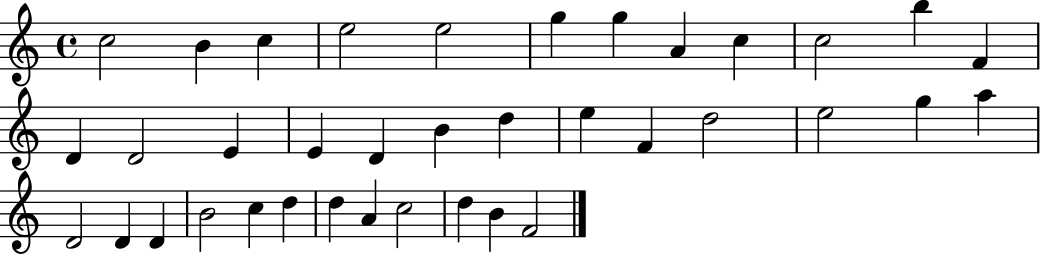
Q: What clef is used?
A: treble